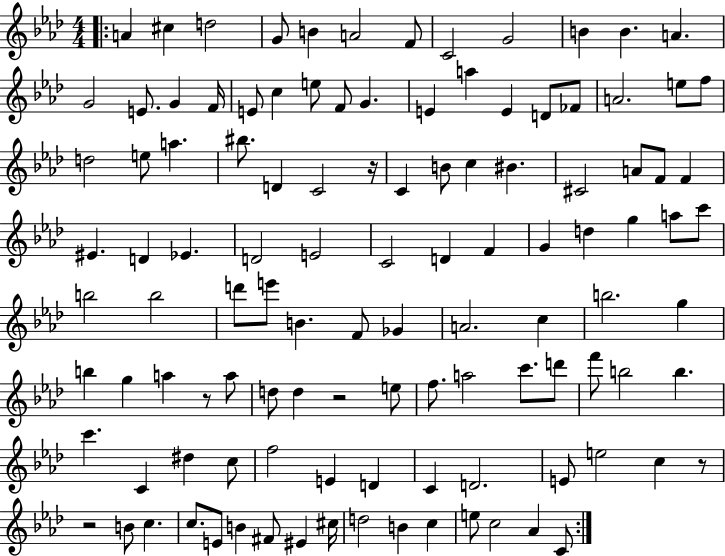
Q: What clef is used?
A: treble